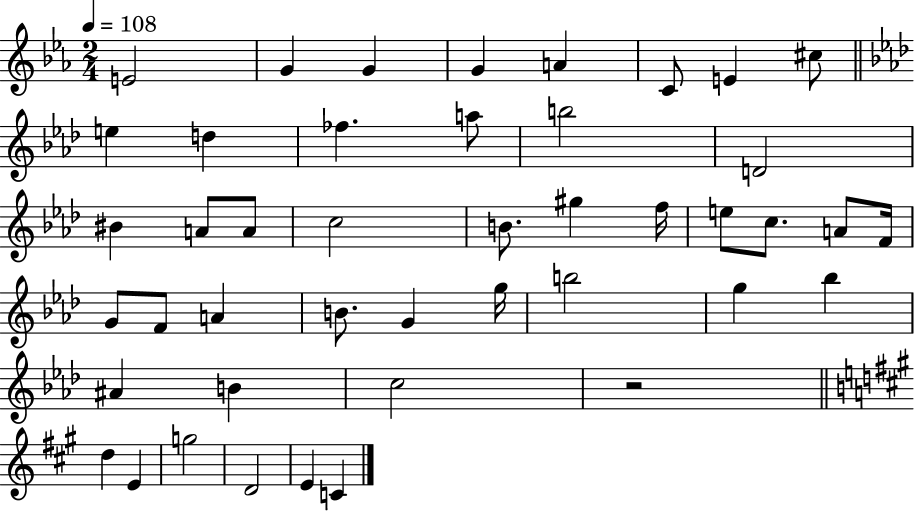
X:1
T:
M:2/4
L:1/8
Q:1/4=108
K:Eb
=E4 | G2 G2 | G2 =A2 | C =E2 ^c ||
K:Fm
=e2 =d2 | _f3 =a | =b4 | =D4 |
^B2 =A =A | c4 | =B3/2 ^g2 f/2 | =e c3/2 =A F/2 |
G F =A2 | =B3/2 G2 g/2 | =b4 | g2 b2 |
^A2 =B2 | c4 | z4 ||
K:A
d2 E2 | =g4 | D4 | E2 =C2 |]